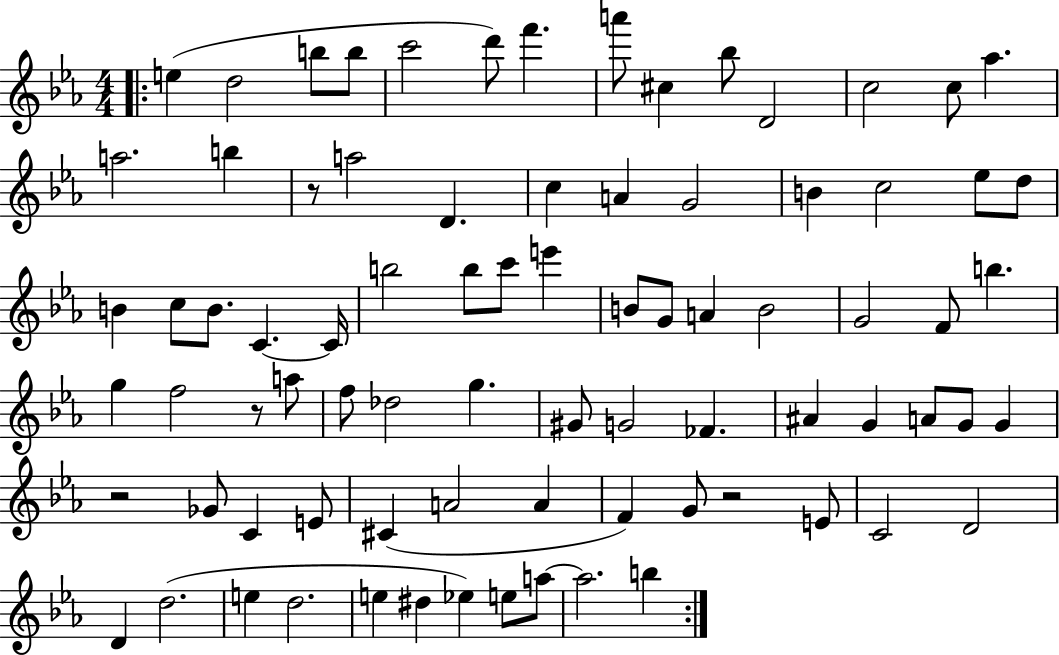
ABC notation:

X:1
T:
M:4/4
L:1/8
K:Eb
|: (=e2 d4 =b =b | c'4 d') f'3 | =a' ^c2 b D4 | c4 c a3 |
=a6 =b2 | z =a4 D3 | c2 =A2 G4 | =B2 c4 e d |
=B2 c =B3/2 C3- C/2 | =b4 =b c' =e'2 | =B G =A2 =B4 | G4 F =b3 |
g2 f4 z =a | f _d4 g3 | ^G =G4 _F3 | ^A2 G2 =A G G2 |
z4 _G C2 =E | (^C2 =A4 =A2 | F2) G z4 =E | C4 D4 |
D2 (d6 | =e2 d6 | =e2 ^d2 _e2) =e =a- | =a6 =b2 :|